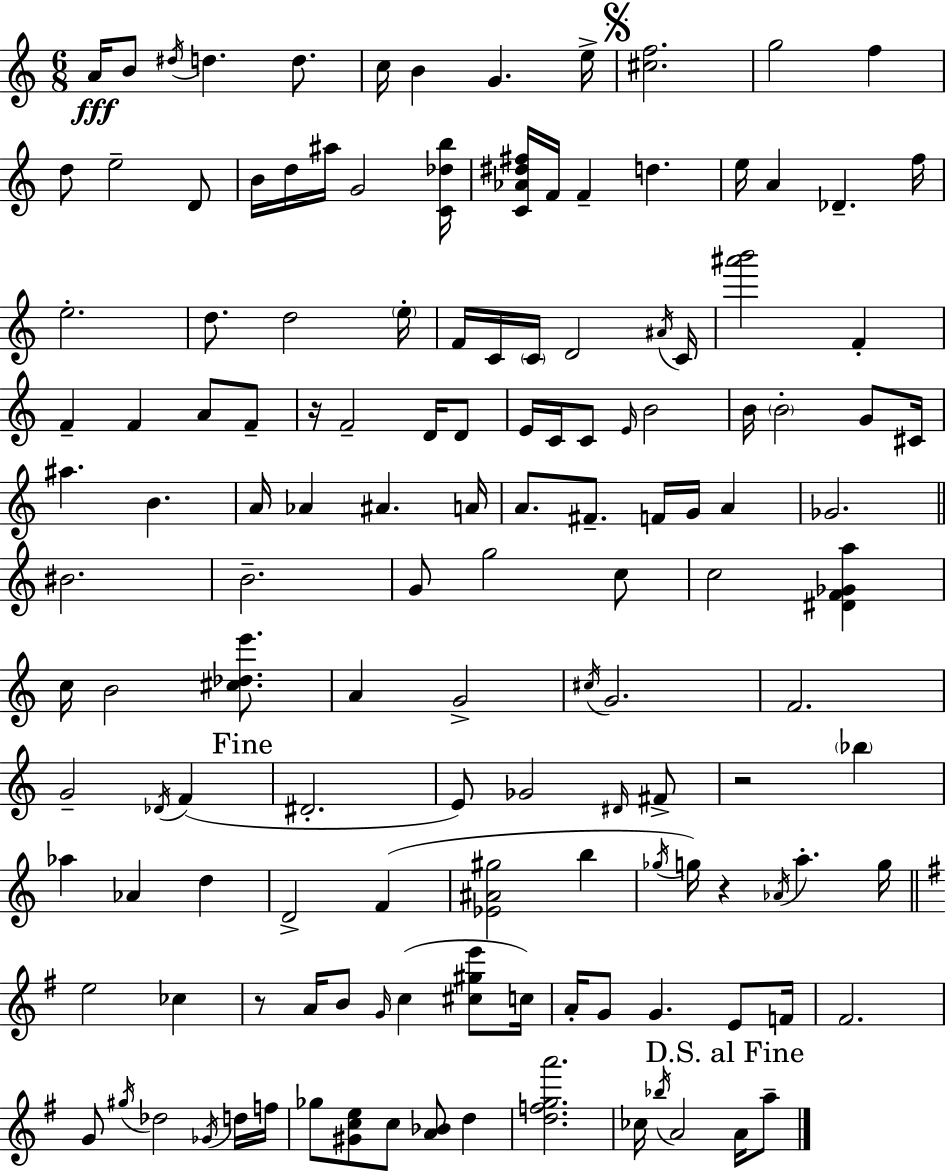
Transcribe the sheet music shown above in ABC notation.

X:1
T:
M:6/8
L:1/8
K:C
!fff!A/2 B {/^d/2} =d3 =d3/2 | c/2 B2 G3 !accent!e/2 !segno!| [^cf]6 | g4 f2 |
d !tenuto!e4 D | B/2 d/2 ^a/2 G4 [C_db]/2 | [C_A^d^f]/2 =F/2 !tenuto!=F2 =d3 | e/2 A2 !tenuto!_D3 f/2 |
.e6 | d3/2 d4 .e/2 | F/2 C/2 C/2 D4 {/^A/2} C/2 | [^a'b']4 .F2 |
!tenuto!F2 F2 A !tenuto!F | z/2 !tenuto!F4 D/2 D | E/2 C/2 C {E/2} B4 | B/2 .B4 G ^C/2 |
^a3 B3 | A/2 _A2 ^A3 =A/2 | A3/2 !tenuto!^F3/2 =F/2 G/2 A2 | _G6 ||
K:C
^B6 | !tenuto!B6 | G g4 c | c4 [^DF_Ga]2 |
c/2 B4 [^c_de']3/2 | A2 !accent!G4 | {/^c/2} G6 | F6 |
!tenuto!G4 {/_D/2} (F2 "^Fine"| .^D6 | E) _G4 {^D/2} !accent!^F | z4 _b2 |
_a2 _A2 d2 | !accent!D4 (F2 | [_E^A^g]4 b2 | {/_g/2} =g/2) z2 {/_A/2} .=a3 =g/2 ||
K:G
e4 _c2 | z A/2 B {G/2} (c2 [^c^ge'] =c/2) | .A/2 G G3 E =F/2 | F6 |
G {/^g/2} _d4 {/_G/2} =d/2 =f/2 | _g [^Gce] c [A_B] d2 | [d=fga']6 | _c/2 {/_b/2} A4 A/2 !tenuto!a "^D.S. al Fine"|]